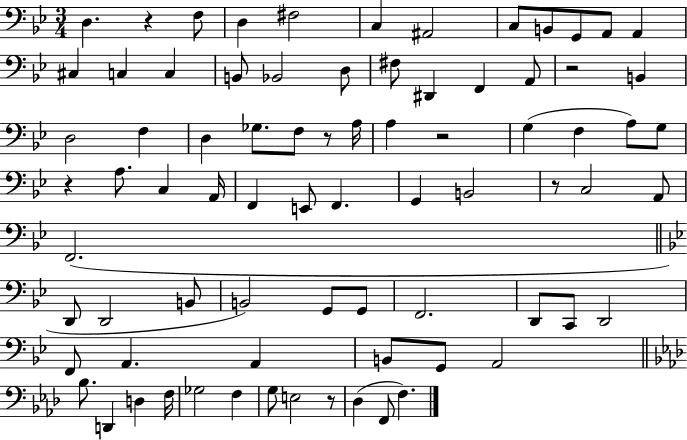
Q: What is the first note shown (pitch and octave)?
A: D3